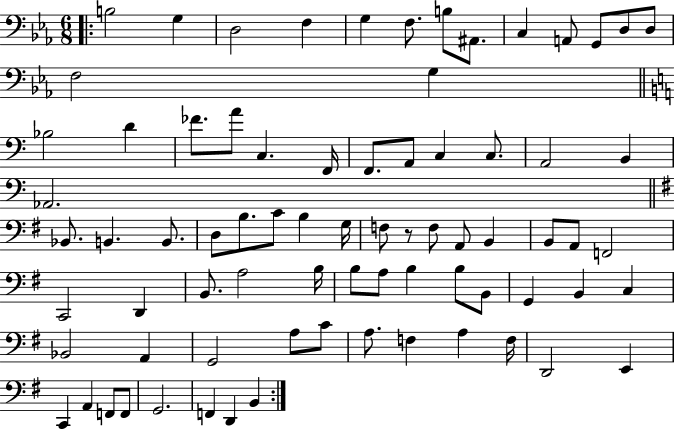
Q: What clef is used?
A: bass